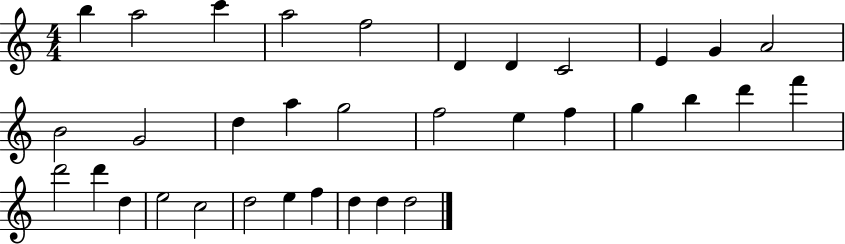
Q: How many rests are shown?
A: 0